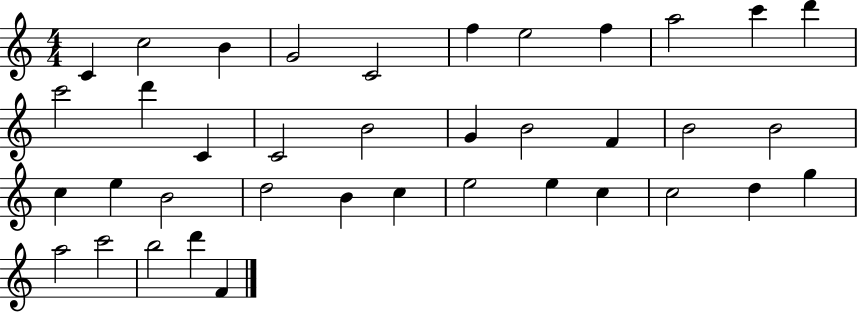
C4/q C5/h B4/q G4/h C4/h F5/q E5/h F5/q A5/h C6/q D6/q C6/h D6/q C4/q C4/h B4/h G4/q B4/h F4/q B4/h B4/h C5/q E5/q B4/h D5/h B4/q C5/q E5/h E5/q C5/q C5/h D5/q G5/q A5/h C6/h B5/h D6/q F4/q